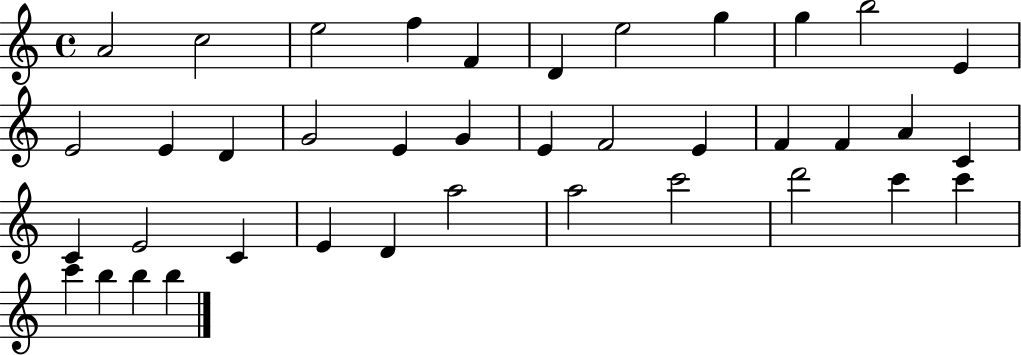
{
  \clef treble
  \time 4/4
  \defaultTimeSignature
  \key c \major
  a'2 c''2 | e''2 f''4 f'4 | d'4 e''2 g''4 | g''4 b''2 e'4 | \break e'2 e'4 d'4 | g'2 e'4 g'4 | e'4 f'2 e'4 | f'4 f'4 a'4 c'4 | \break c'4 e'2 c'4 | e'4 d'4 a''2 | a''2 c'''2 | d'''2 c'''4 c'''4 | \break c'''4 b''4 b''4 b''4 | \bar "|."
}